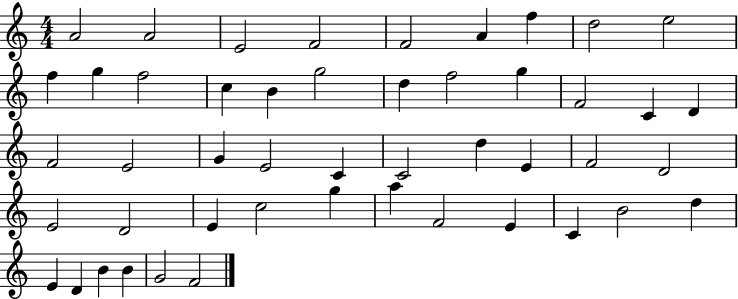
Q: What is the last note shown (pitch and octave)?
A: F4